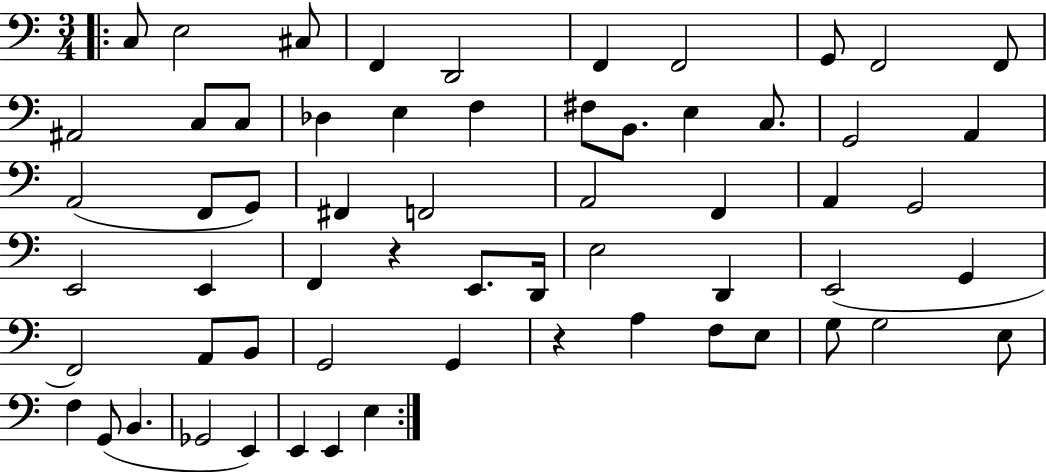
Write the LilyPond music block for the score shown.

{
  \clef bass
  \numericTimeSignature
  \time 3/4
  \key c \major
  \repeat volta 2 { \bar ".|:" c8 e2 cis8 | f,4 d,2 | f,4 f,2 | g,8 f,2 f,8 | \break ais,2 c8 c8 | des4 e4 f4 | fis8 b,8. e4 c8. | g,2 a,4 | \break a,2( f,8 g,8) | fis,4 f,2 | a,2 f,4 | a,4 g,2 | \break e,2 e,4 | f,4 r4 e,8. d,16 | e2 d,4 | e,2( g,4 | \break f,2) a,8 b,8 | g,2 g,4 | r4 a4 f8 e8 | g8 g2 e8 | \break f4 g,8( b,4. | ges,2 e,4) | e,4 e,4 e4 | }
}